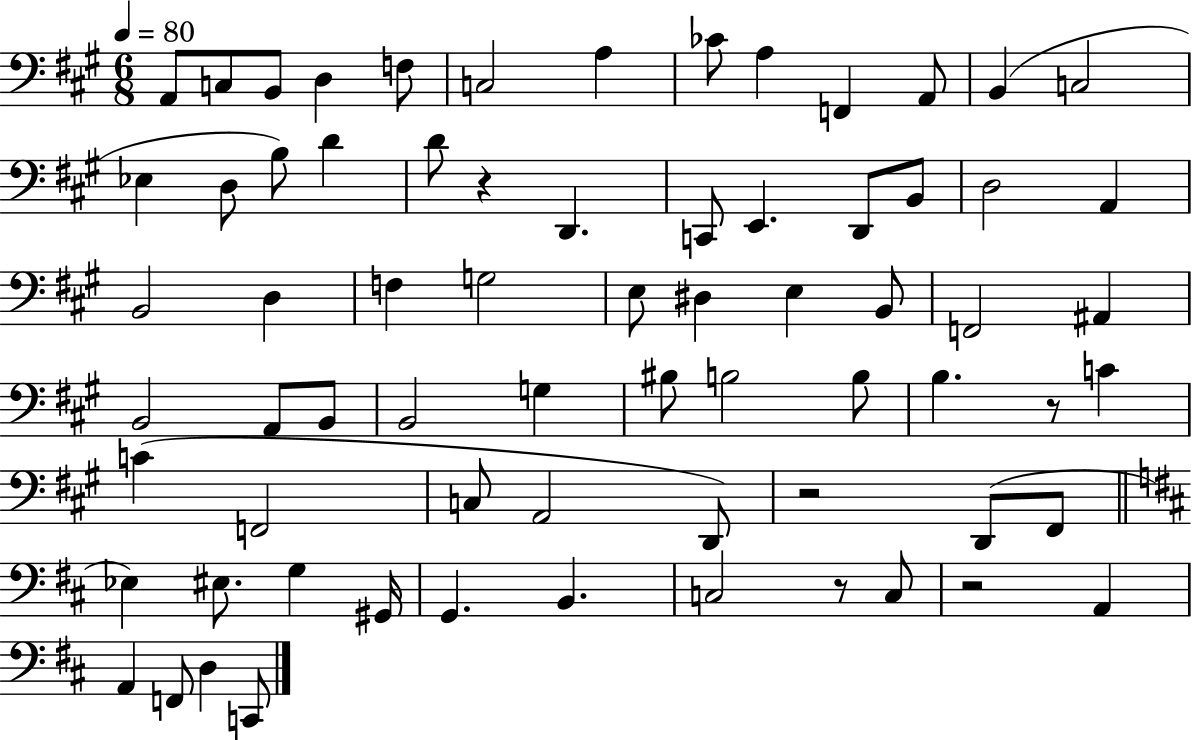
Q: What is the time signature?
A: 6/8